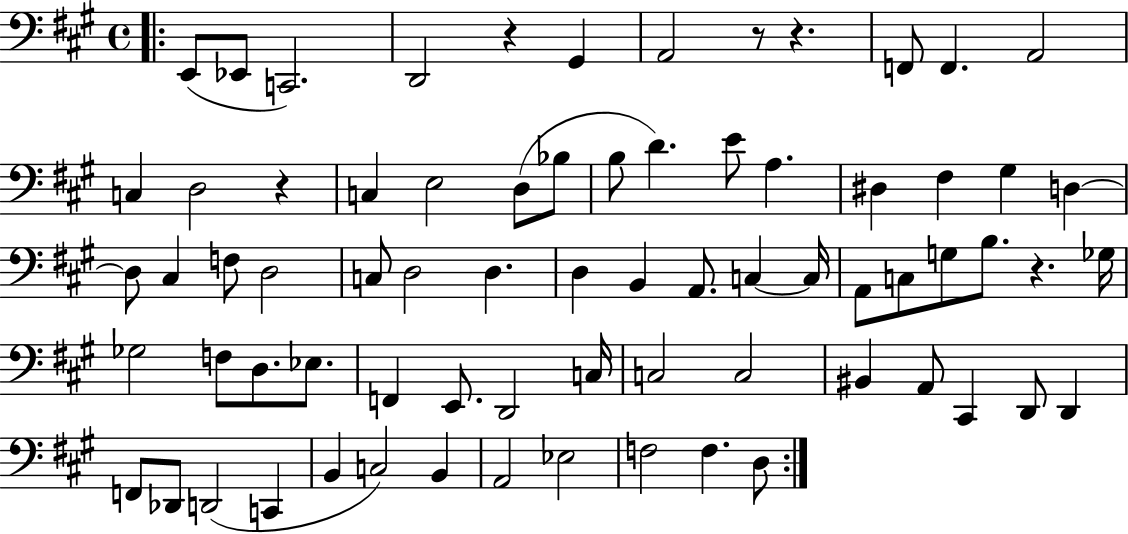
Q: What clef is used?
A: bass